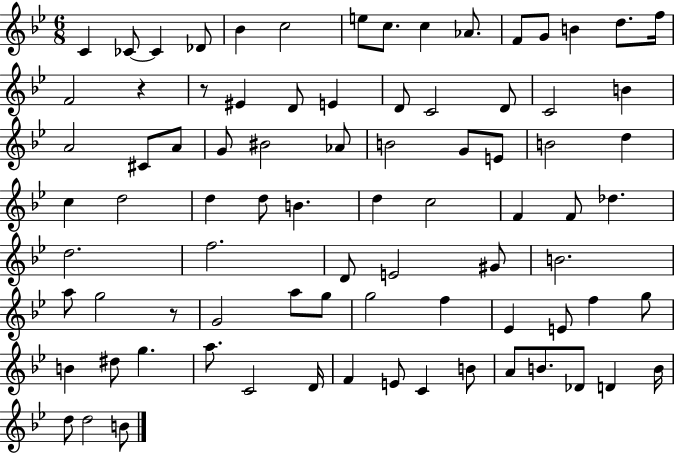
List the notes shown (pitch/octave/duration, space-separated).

C4/q Cb4/e Cb4/q Db4/e Bb4/q C5/h E5/e C5/e. C5/q Ab4/e. F4/e G4/e B4/q D5/e. F5/s F4/h R/q R/e E#4/q D4/e E4/q D4/e C4/h D4/e C4/h B4/q A4/h C#4/e A4/e G4/e B#4/h Ab4/e B4/h G4/e E4/e B4/h D5/q C5/q D5/h D5/q D5/e B4/q. D5/q C5/h F4/q F4/e Db5/q. D5/h. F5/h. D4/e E4/h G#4/e B4/h. A5/e G5/h R/e G4/h A5/e G5/e G5/h F5/q Eb4/q E4/e F5/q G5/e B4/q D#5/e G5/q. A5/e. C4/h D4/s F4/q E4/e C4/q B4/e A4/e B4/e. Db4/e D4/q B4/s D5/e D5/h B4/e